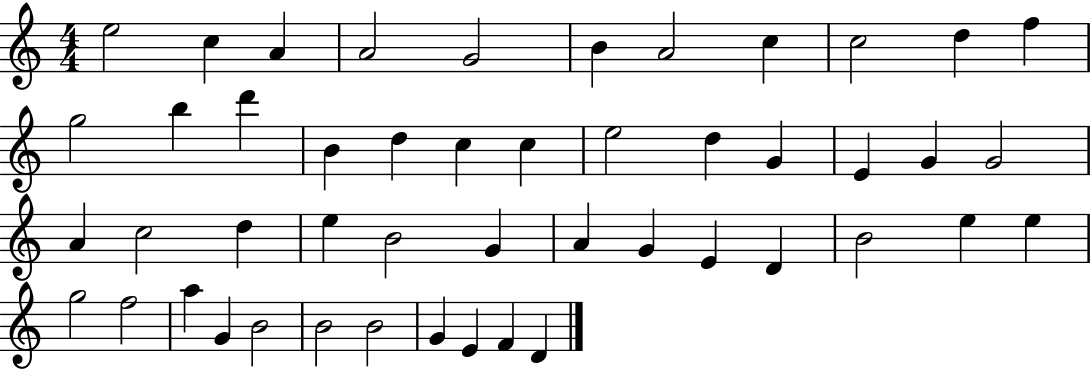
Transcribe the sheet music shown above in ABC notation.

X:1
T:
M:4/4
L:1/8
K:C
e4 c2 A2 | A4 G4 | B2 A4 c2 | c4 d2 f2 |
g4 b2 d'2 | B2 d2 c2 c2 | e4 d2 G2 | E2 G2 G4 |
A2 c4 d2 | e2 B4 G2 | A2 G2 E2 D2 | B4 e2 e2 |
g4 f4 | a2 G2 B4 | B4 B4 | G2 E2 F2 D2 |]